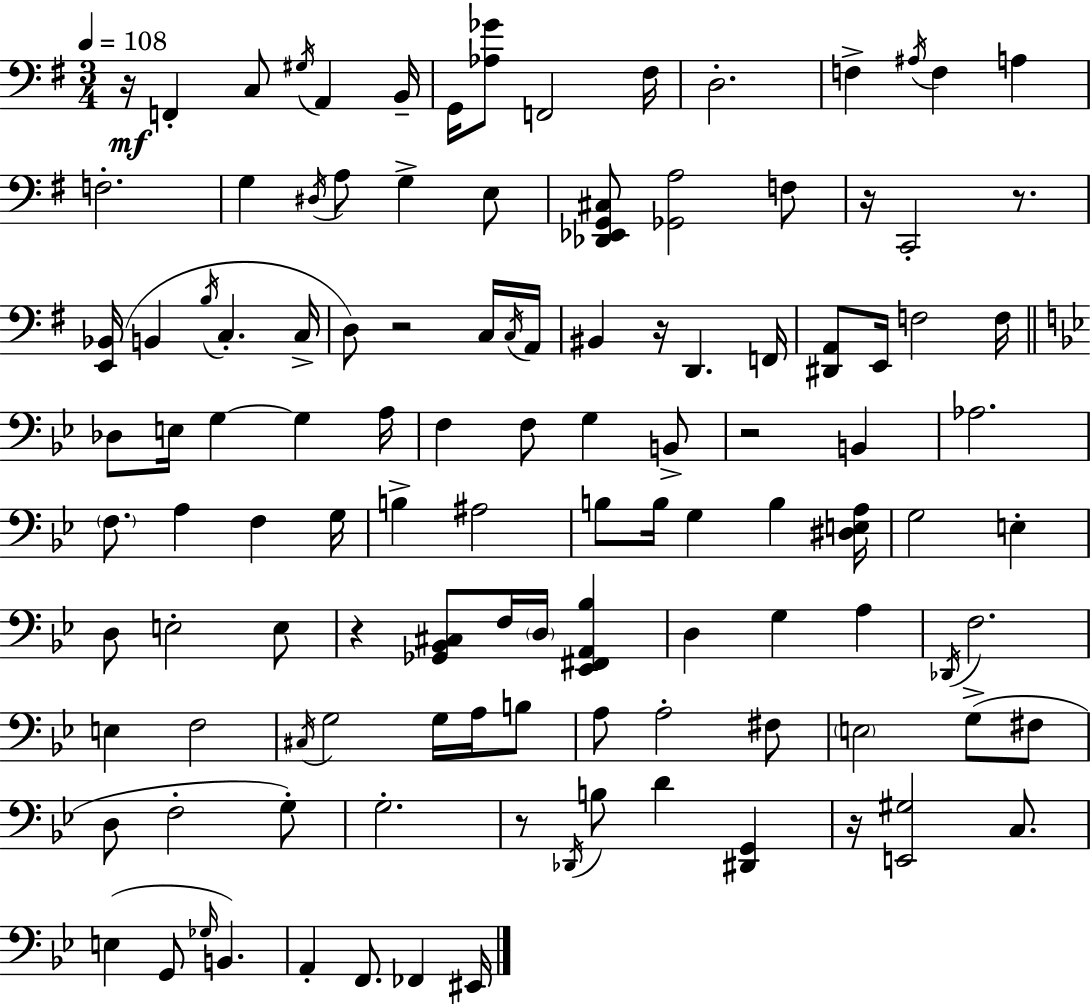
R/s F2/q C3/e {G#3/s} A2/q B2/s G2/s [Ab3,Gb4]/e F2/h F#3/s D3/h. F3/q {A#3/s} F3/q A3/q F3/h. G3/q {D#3/s} A3/e G3/q E3/e [Db2,Eb2,G2,C#3]/e [Gb2,A3]/h F3/e R/s C2/h R/e. [E2,Bb2]/s B2/q {B3/s} C3/q. C3/s D3/e R/h C3/s {C3/s} A2/s B#2/q R/s D2/q. F2/s [D#2,A2]/e E2/s F3/h F3/s Db3/e E3/s G3/q G3/q A3/s F3/q F3/e G3/q B2/e R/h B2/q Ab3/h. F3/e. A3/q F3/q G3/s B3/q A#3/h B3/e B3/s G3/q B3/q [D#3,E3,A3]/s G3/h E3/q D3/e E3/h E3/e R/q [Gb2,Bb2,C#3]/e F3/s D3/s [Eb2,F#2,A2,Bb3]/q D3/q G3/q A3/q {Db2/s} F3/h. E3/q F3/h {C#3/s} G3/h G3/s A3/s B3/e A3/e A3/h F#3/e E3/h G3/e F#3/e D3/e F3/h G3/e G3/h. R/e {Db2/s} B3/e D4/q [D#2,G2]/q R/s [E2,G#3]/h C3/e. E3/q G2/e {Gb3/s} B2/q. A2/q F2/e. Fb2/q E#2/s